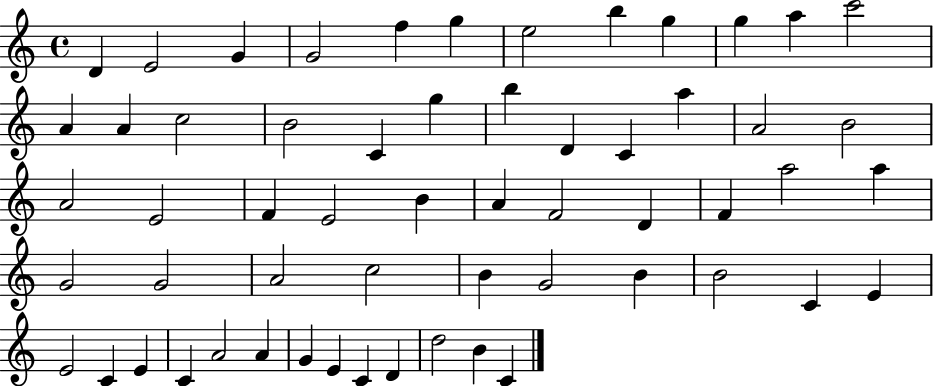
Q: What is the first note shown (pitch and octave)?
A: D4